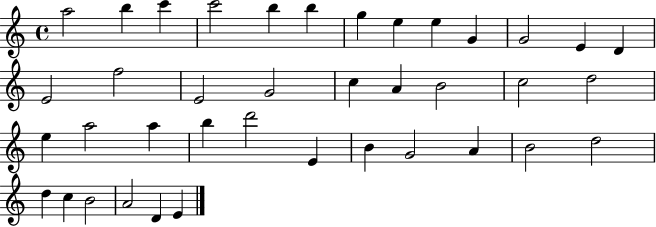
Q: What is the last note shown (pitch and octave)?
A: E4